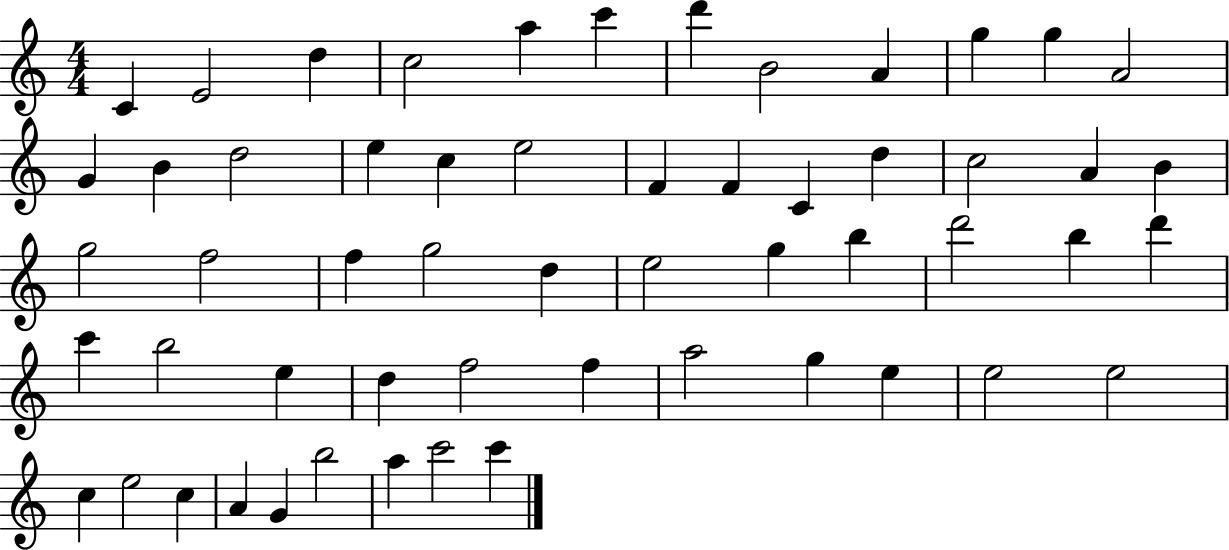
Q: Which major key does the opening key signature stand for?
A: C major